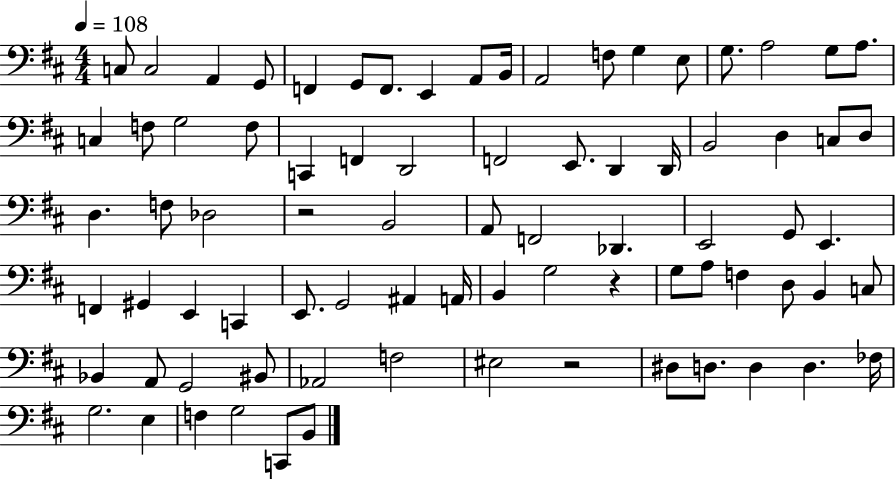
C3/e C3/h A2/q G2/e F2/q G2/e F2/e. E2/q A2/e B2/s A2/h F3/e G3/q E3/e G3/e. A3/h G3/e A3/e. C3/q F3/e G3/h F3/e C2/q F2/q D2/h F2/h E2/e. D2/q D2/s B2/h D3/q C3/e D3/e D3/q. F3/e Db3/h R/h B2/h A2/e F2/h Db2/q. E2/h G2/e E2/q. F2/q G#2/q E2/q C2/q E2/e. G2/h A#2/q A2/s B2/q G3/h R/q G3/e A3/e F3/q D3/e B2/q C3/e Bb2/q A2/e G2/h B#2/e Ab2/h F3/h E#3/h R/h D#3/e D3/e. D3/q D3/q. Fb3/s G3/h. E3/q F3/q G3/h C2/e B2/e